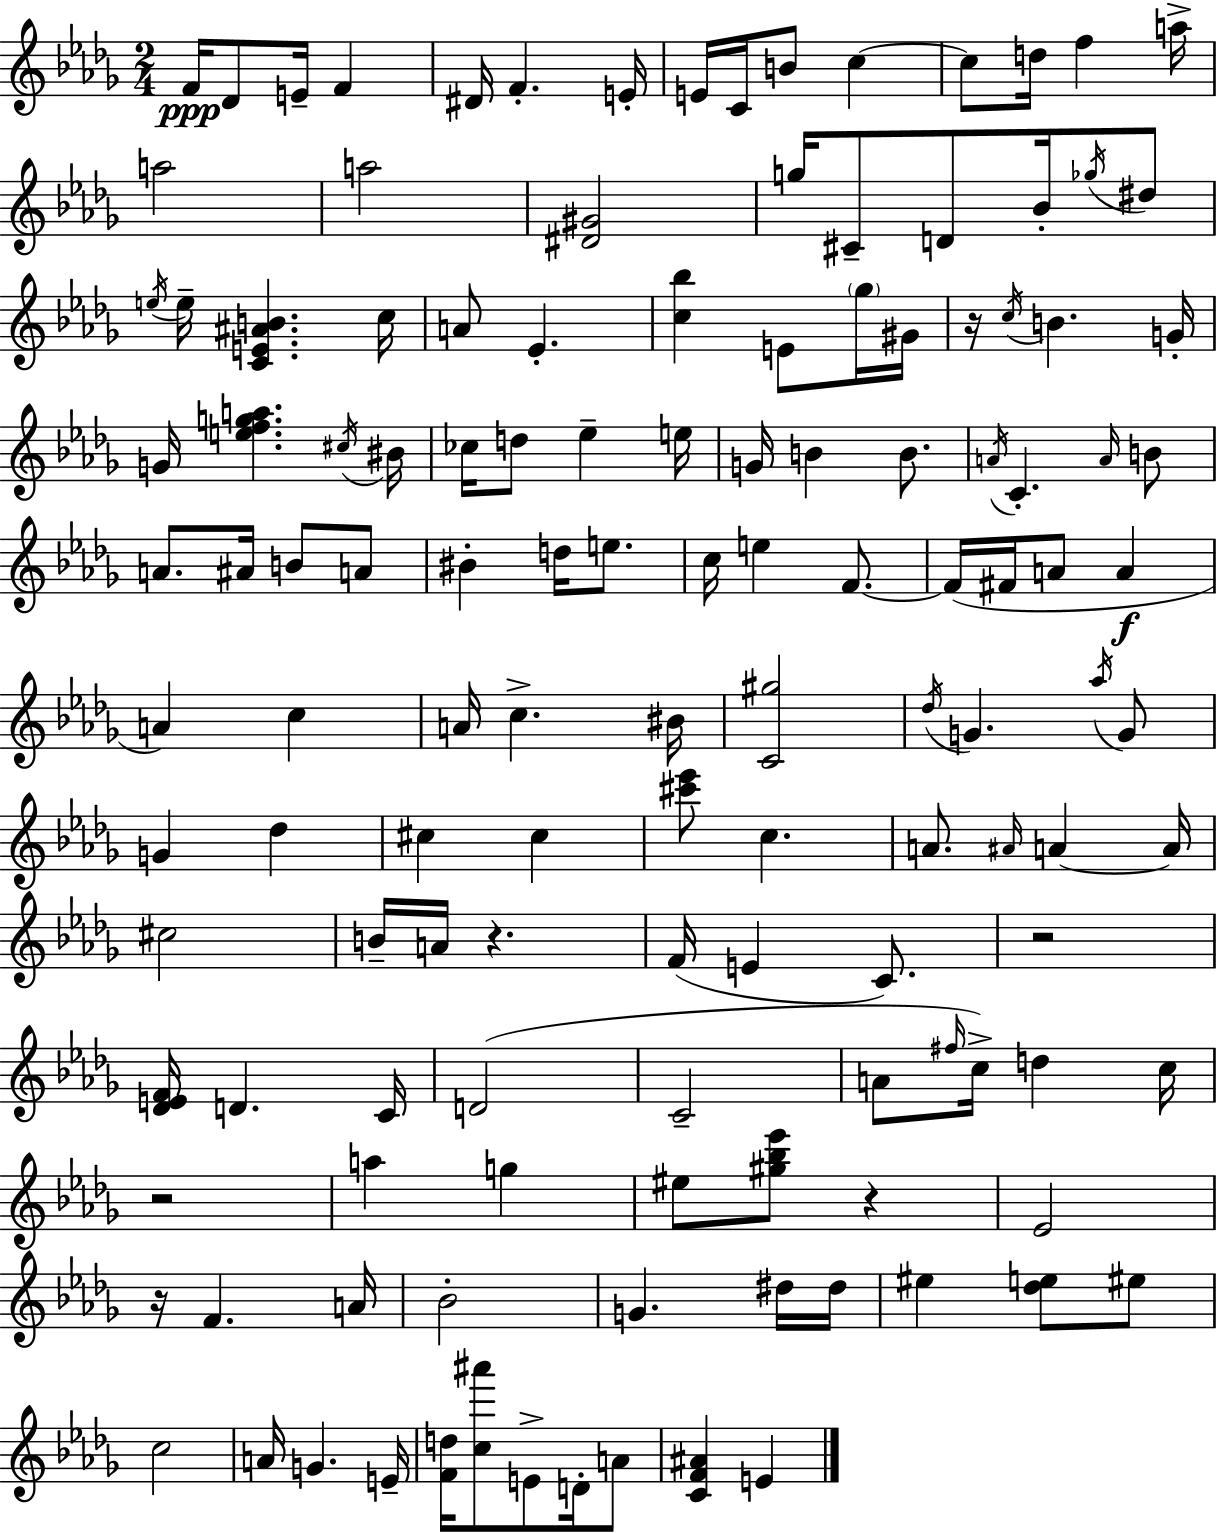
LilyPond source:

{
  \clef treble
  \numericTimeSignature
  \time 2/4
  \key bes \minor
  f'16\ppp des'8 e'16-- f'4 | dis'16 f'4.-. e'16-. | e'16 c'16 b'8 c''4~ | c''8 d''16 f''4 a''16-> | \break a''2 | a''2 | <dis' gis'>2 | g''16 cis'8-- d'8 bes'16-. \acciaccatura { ges''16 } dis''8 | \break \acciaccatura { e''16 } e''16-- <c' e' ais' b'>4. c''16 | a'8 ees'4.-. | <c'' bes''>4 e'8 \parenthesize ges''16 gis'16 | r16 \acciaccatura { c''16 } b'4. g'16-. | \break g'16 <e'' f'' g'' a''>4. \acciaccatura { cis''16 } bis'16 | ces''16 d''8 ees''4-- e''16 | g'16 b'4 b'8. | \acciaccatura { a'16 } c'4.-. \grace { a'16 } b'8 | \break a'8. ais'16 b'8 a'8 | bis'4-. d''16 e''8. | c''16 e''4 f'8.~ | f'16( fis'16 a'8 a'4\f | \break a'4) c''4 | a'16 c''4.-> bis'16 | <c' gis''>2 | \acciaccatura { des''16 } g'4. \acciaccatura { aes''16 } g'8 | \break g'4 des''4 | cis''4 cis''4 | <cis''' ees'''>8 c''4. | a'8. \grace { ais'16 } a'4~ a'16 | \break cis''2 | b'16-- a'16 r4. | f'16( e'4 c'8.) | r2 | \break <des' e' f'>16 d'4. c'16 | d'2( | c'2-- | a'8 \grace { fis''16 } c''16->) d''4 c''16 | \break r2 | a''4 g''4 | eis''8 <gis'' bes'' ees'''>8 r4 | ees'2 | \break r16 f'4. a'16 | bes'2-. | g'4. dis''16 dis''16 | eis''4 <des'' e''>8 eis''8 | \break c''2 | a'16 g'4. e'16-- | <f' d''>16 <c'' ais'''>8 e'8-> d'16-. a'8 | <c' f' ais'>4 e'4 | \break \bar "|."
}